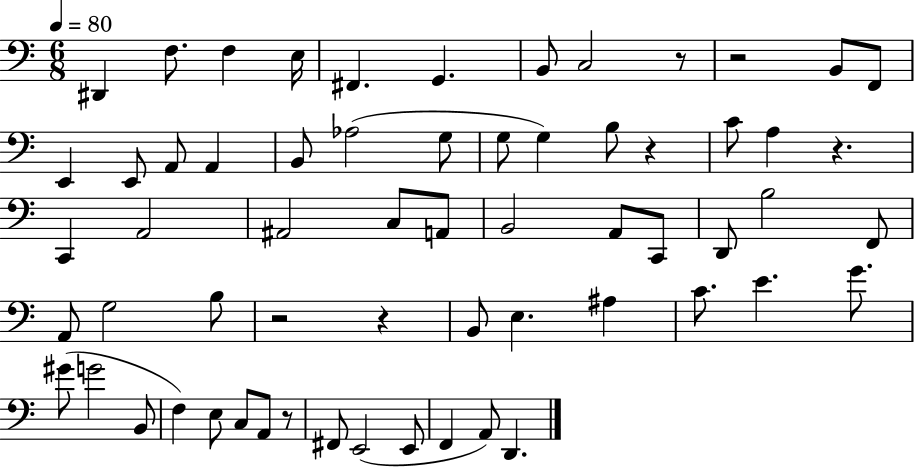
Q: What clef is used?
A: bass